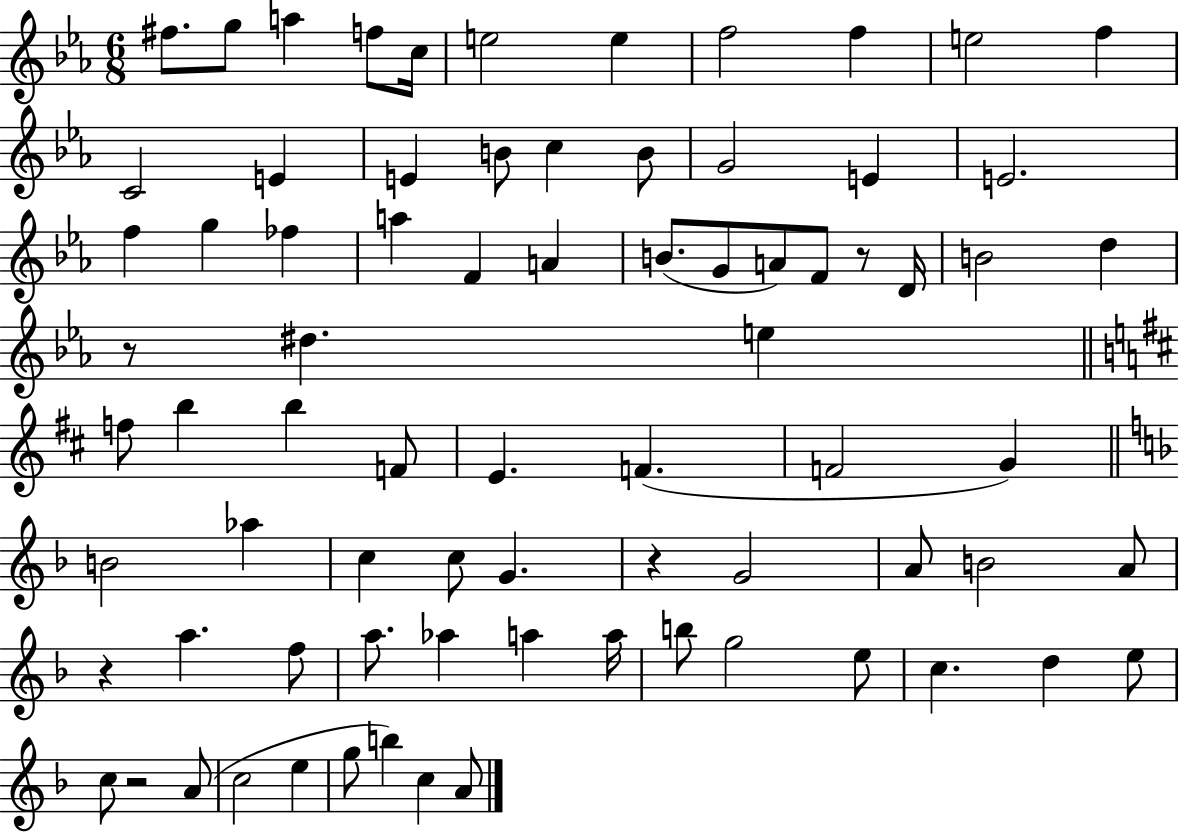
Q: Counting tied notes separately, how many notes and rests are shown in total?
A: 77